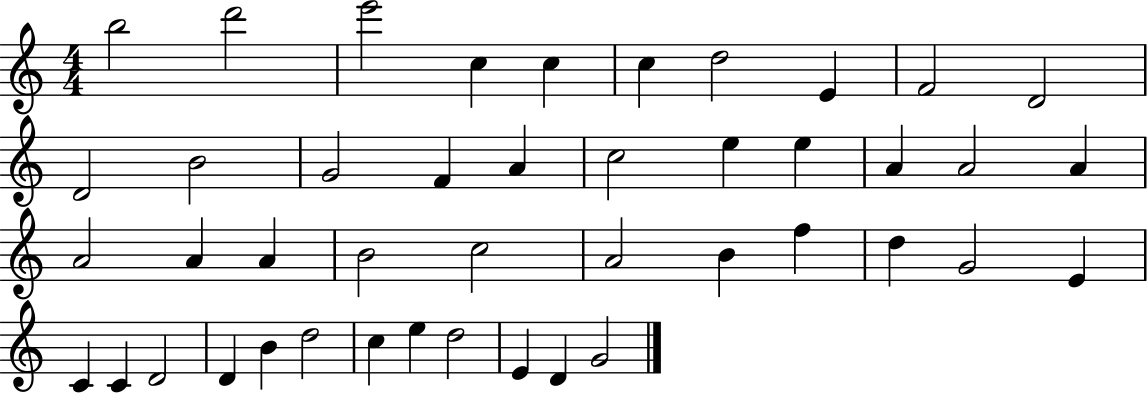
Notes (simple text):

B5/h D6/h E6/h C5/q C5/q C5/q D5/h E4/q F4/h D4/h D4/h B4/h G4/h F4/q A4/q C5/h E5/q E5/q A4/q A4/h A4/q A4/h A4/q A4/q B4/h C5/h A4/h B4/q F5/q D5/q G4/h E4/q C4/q C4/q D4/h D4/q B4/q D5/h C5/q E5/q D5/h E4/q D4/q G4/h